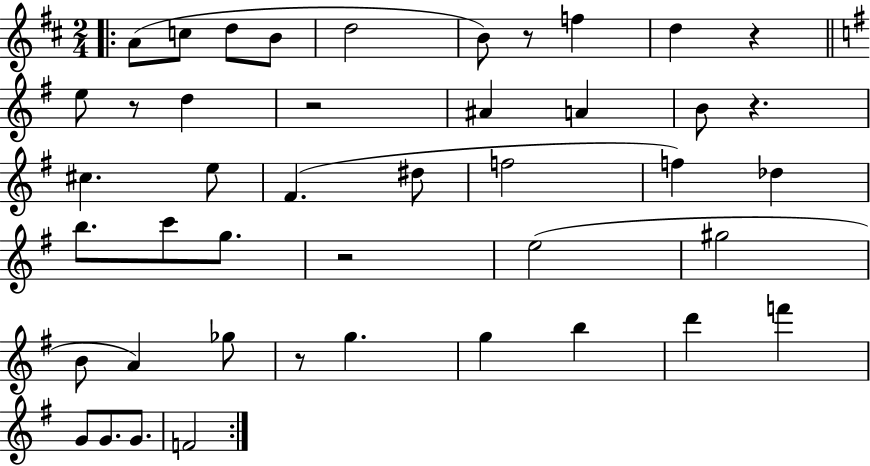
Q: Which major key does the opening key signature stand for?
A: D major